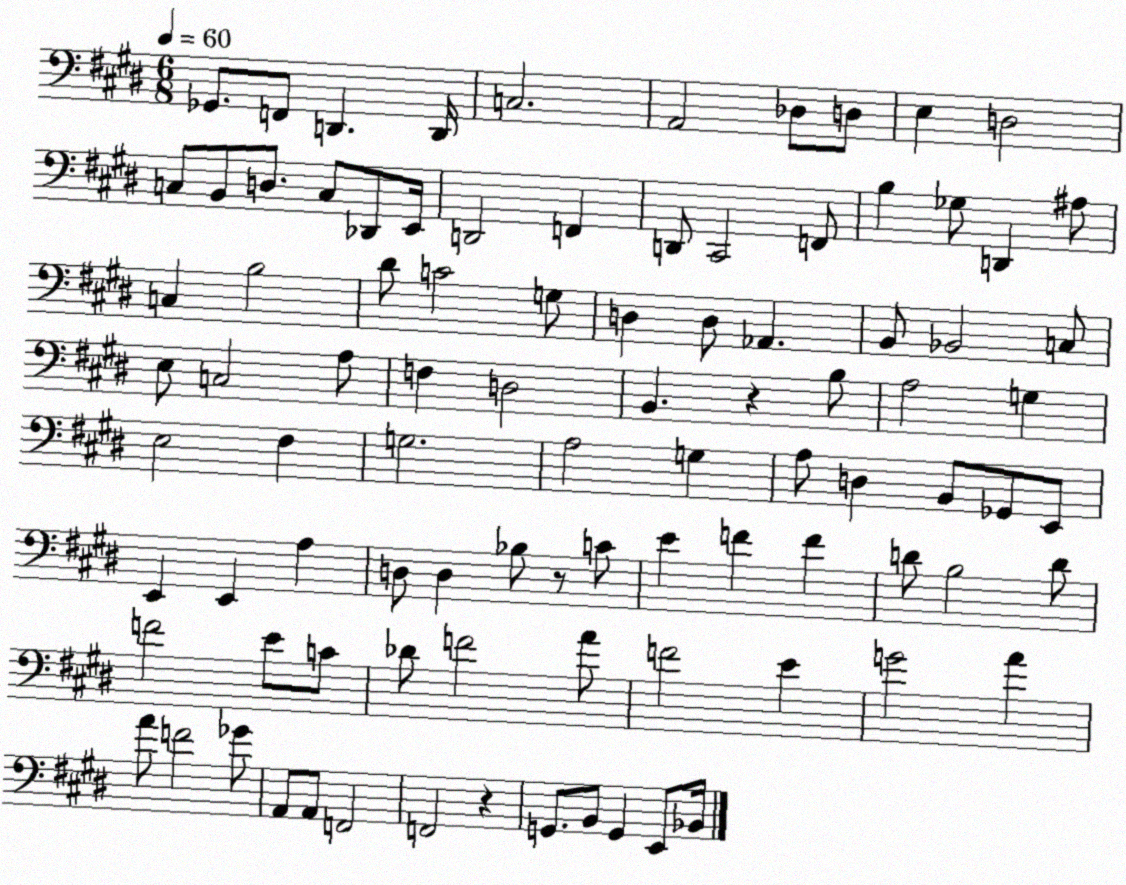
X:1
T:
M:6/8
L:1/8
Q:1/4=60
K:E clef=bass
_G,,3/2 =F,, =D,,3 =D,,/2 | =C,6 | A,,4 _D, =D, | E,2 =D,4 |
=C, B,, =D,3/2 =C, _D,, E,,/2 | =D,,4 =F,,2 | =D,, C,,4 =F,, | B,2 _G, =D,,2 ^A, |
=C,2 B,4 | D =C4 =G, | =D,2 =D, _A,,3 | B,, _B,,4 =C, |
E, =C,4 A, | =F,2 =D,4 | B,,3 z2 B, | A,4 =G,2 |
E,4 F,2 | =G,6 | A,4 =G,2 | A, =D,2 B,, _G,, E,, |
E,,2 E,,2 A,2 | =D, =D,2 _B, z =C | E2 =F2 =F2 | =D B,4 =D |
=F4 E =C | _D =F4 A | =F4 E2 | =G4 A2 |
A =F4 _G | A,, A,, =F,,4 | =F,,4 z2 | =G,,3/2 B,, =G,,2 E,, _B,,/2 |]